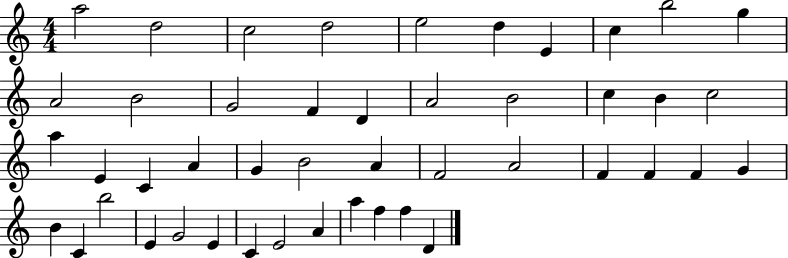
{
  \clef treble
  \numericTimeSignature
  \time 4/4
  \key c \major
  a''2 d''2 | c''2 d''2 | e''2 d''4 e'4 | c''4 b''2 g''4 | \break a'2 b'2 | g'2 f'4 d'4 | a'2 b'2 | c''4 b'4 c''2 | \break a''4 e'4 c'4 a'4 | g'4 b'2 a'4 | f'2 a'2 | f'4 f'4 f'4 g'4 | \break b'4 c'4 b''2 | e'4 g'2 e'4 | c'4 e'2 a'4 | a''4 f''4 f''4 d'4 | \break \bar "|."
}